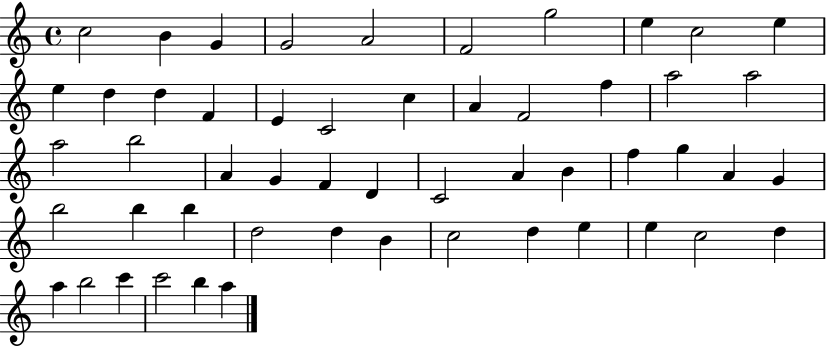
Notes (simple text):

C5/h B4/q G4/q G4/h A4/h F4/h G5/h E5/q C5/h E5/q E5/q D5/q D5/q F4/q E4/q C4/h C5/q A4/q F4/h F5/q A5/h A5/h A5/h B5/h A4/q G4/q F4/q D4/q C4/h A4/q B4/q F5/q G5/q A4/q G4/q B5/h B5/q B5/q D5/h D5/q B4/q C5/h D5/q E5/q E5/q C5/h D5/q A5/q B5/h C6/q C6/h B5/q A5/q